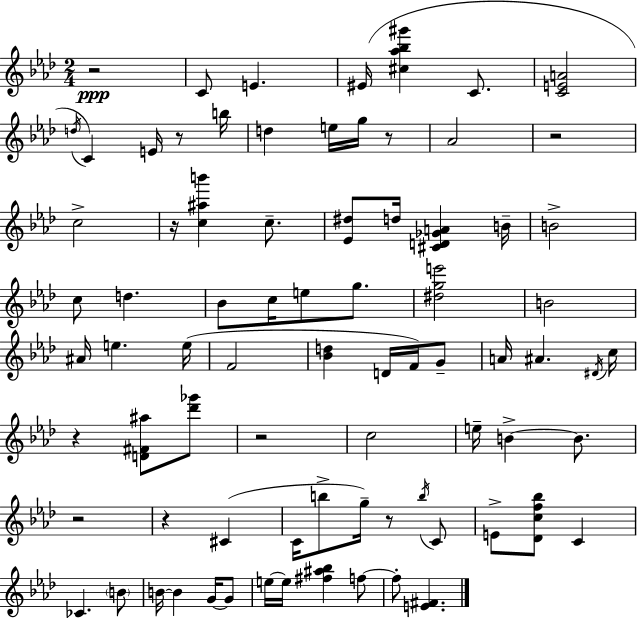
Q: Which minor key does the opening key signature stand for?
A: F minor